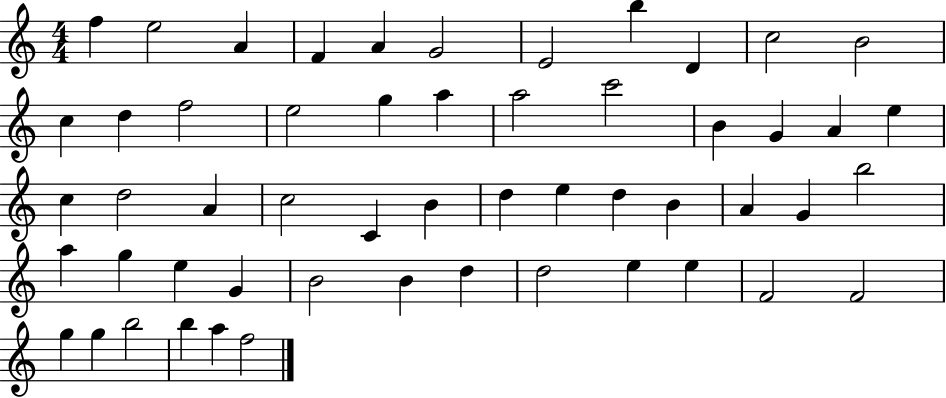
X:1
T:
M:4/4
L:1/8
K:C
f2 e4 A2 | F2 A2 G4 | E4 b2 D2 | c4 B4 |
c2 d2 f4 | e4 g2 a2 | a4 c'4 | B2 G2 A2 e2 |
c2 d4 A2 | c4 C2 B2 | d2 e2 d2 B2 | A2 G2 b4 |
a2 g2 e2 G2 | B4 B2 d2 | d4 e2 e2 | F4 F4 |
g2 g2 b4 | b2 a2 f4 |]